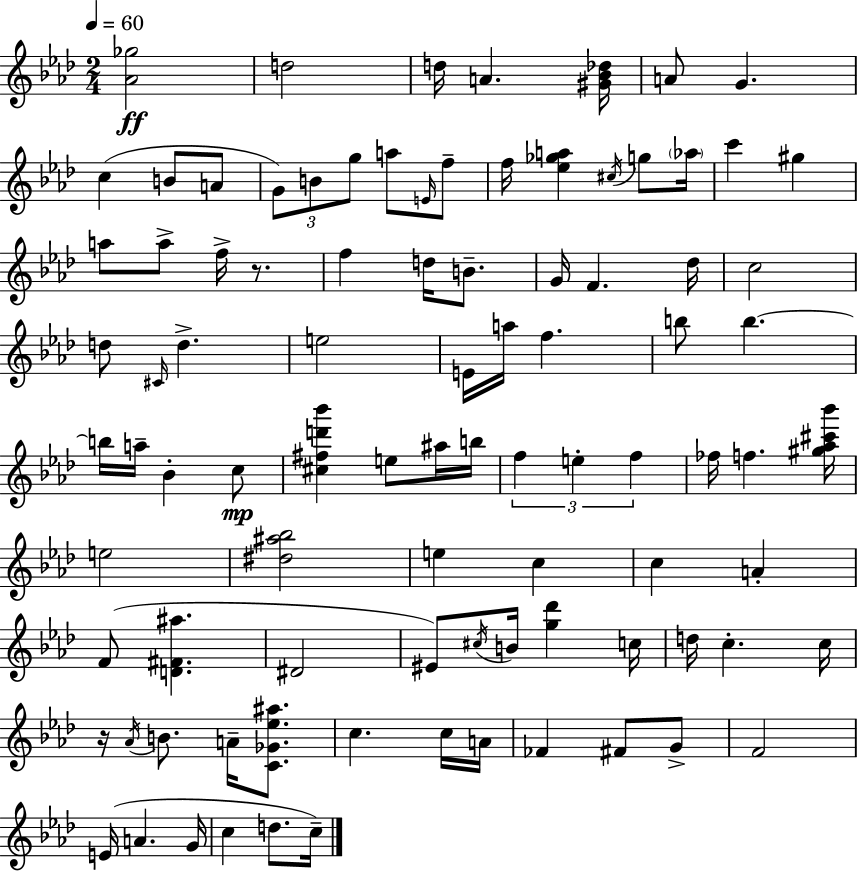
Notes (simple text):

[Ab4,Gb5]/h D5/h D5/s A4/q. [G#4,Bb4,Db5]/s A4/e G4/q. C5/q B4/e A4/e 3(G4/e B4/e G5/e) A5/e {E4/s} F5/e F5/s [Eb5,Gb5,A5]/q {C#5/s} G5/e Ab5/s C6/q G#5/q A5/e A5/e F5/s R/e. F5/q D5/s B4/e. G4/s F4/q. Db5/s C5/h D5/e {C#4/s} D5/q. E5/h E4/s A5/s F5/q. B5/e B5/q. B5/s A5/s Bb4/q C5/e [C#5,F#5,D6,Bb6]/q E5/e A#5/s B5/s 3(F5/q E5/q F5/q) Fb5/s F5/q. [G#5,Ab5,C#6,Bb6]/s E5/h [D#5,A#5,Bb5]/h E5/q C5/q C5/q A4/q F4/e [D4,F#4,A#5]/q. D#4/h E#4/e {C#5/s} B4/s [G5,Db6]/q C5/s D5/s C5/q. C5/s R/s {Ab4/s} B4/e. A4/s [C4,Gb4,Eb5,A#5]/e. C5/q. C5/s A4/s Fb4/q F#4/e G4/e F4/h E4/s A4/q. G4/s C5/q D5/e. C5/s